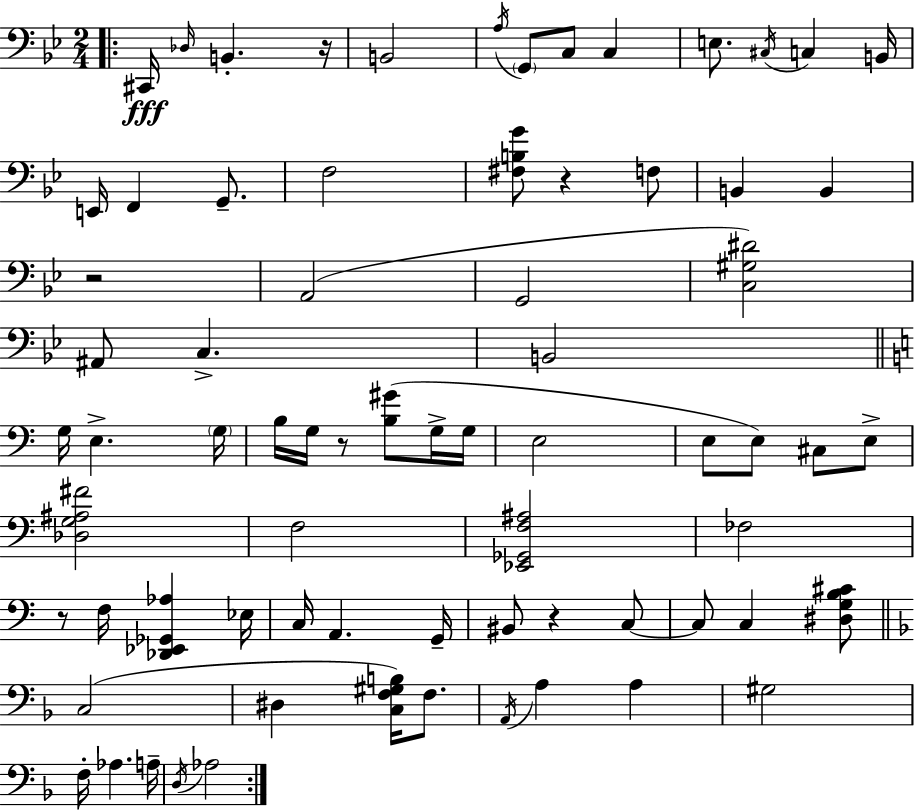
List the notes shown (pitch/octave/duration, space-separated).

C#2/s {Db3/s} B2/q. R/s B2/h {A3/s} G2/e C3/e C3/q E3/e. {C#3/s} C3/q B2/s E2/s F2/q G2/e. F3/h [F#3,B3,G4]/e R/q F3/e B2/q B2/q R/h A2/h G2/h [C3,G#3,D#4]/h A#2/e C3/q. B2/h G3/s E3/q. G3/s B3/s G3/s R/e [B3,G#4]/e G3/s G3/s E3/h E3/e E3/e C#3/e E3/e [Db3,G3,A#3,F#4]/h F3/h [Eb2,Gb2,F3,A#3]/h Fb3/h R/e F3/s [Db2,Eb2,Gb2,Ab3]/q Eb3/s C3/s A2/q. G2/s B#2/e R/q C3/e C3/e C3/q [D#3,G3,B3,C#4]/e C3/h D#3/q [C3,F3,G#3,B3]/s F3/e. {A2/s} A3/q A3/q G#3/h F3/s Ab3/q. A3/s {D3/s} Ab3/h